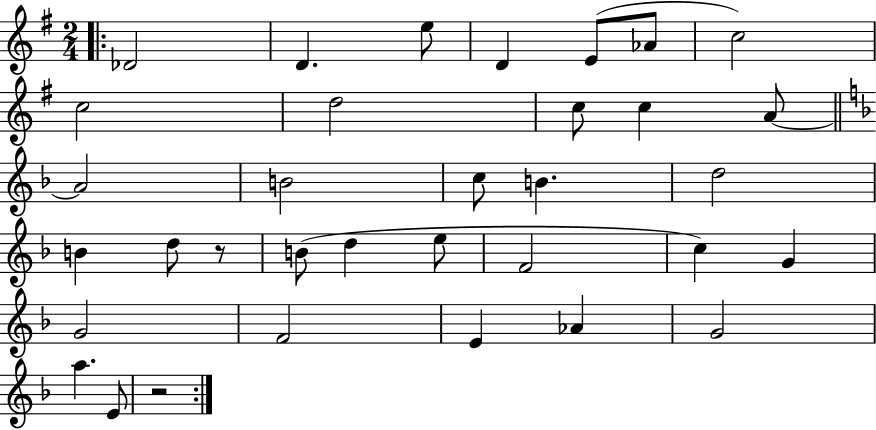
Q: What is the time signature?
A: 2/4